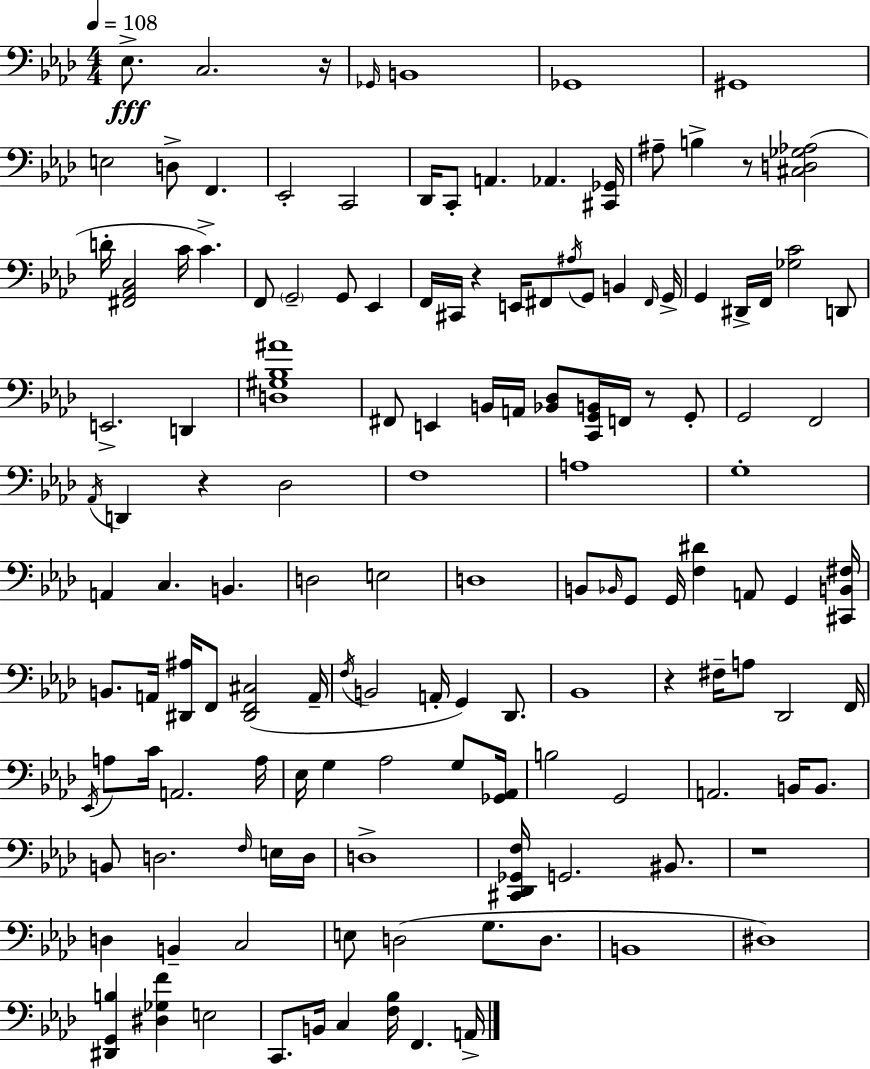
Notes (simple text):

Eb3/e. C3/h. R/s {Gb2/s} B2/w Gb2/w G#2/w E3/h D3/e F2/q. Eb2/h C2/h Db2/s C2/e A2/q. Ab2/q. [C#2,Gb2]/s A#3/e B3/q R/e [C#3,D3,Gb3,Ab3]/h D4/s [F#2,Ab2,C3]/h C4/s C4/q. F2/e G2/h G2/e Eb2/q F2/s C#2/s R/q E2/s F#2/e {A#3/s} G2/e B2/q {F#2/s} G2/s G2/q D#2/s F2/s [Gb3,C4]/h D2/e E2/h. D2/q [D3,G#3,Bb3,A#4]/w F#2/e E2/q B2/s A2/s [Bb2,Db3]/e [C2,G2,B2]/s F2/s R/e G2/e G2/h F2/h {Ab2/s} D2/q R/q Db3/h F3/w A3/w G3/w A2/q C3/q. B2/q. D3/h E3/h D3/w B2/e {Bb2/s} G2/e G2/s [F3,D#4]/q A2/e G2/q [C#2,B2,F#3]/s B2/e. A2/s [D#2,A#3]/s F2/e [D#2,F2,C#3]/h A2/s {F3/s} B2/h A2/s G2/q Db2/e. Bb2/w R/q F#3/s A3/e Db2/h F2/s {Eb2/s} A3/e C4/s A2/h. A3/s Eb3/s G3/q Ab3/h G3/e [Gb2,Ab2]/s B3/h G2/h A2/h. B2/s B2/e. B2/e D3/h. {F3/s} E3/s D3/s D3/w [C#2,Db2,Gb2,F3]/s G2/h. B#2/e. R/w D3/q B2/q C3/h E3/e D3/h G3/e. D3/e. B2/w D#3/w [D#2,G2,B3]/q [D#3,Gb3,F4]/q E3/h C2/e. B2/s C3/q [F3,Bb3]/s F2/q. A2/s